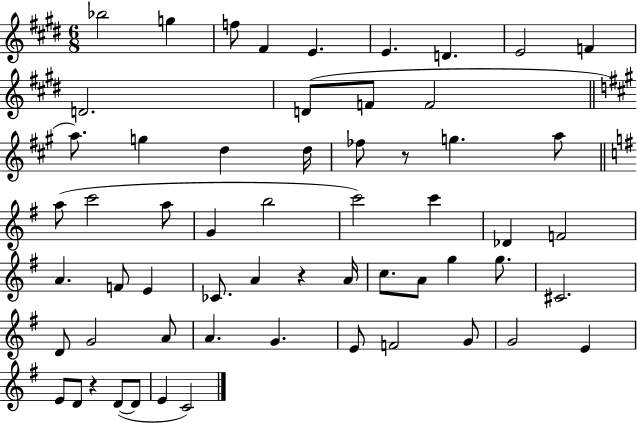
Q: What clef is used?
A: treble